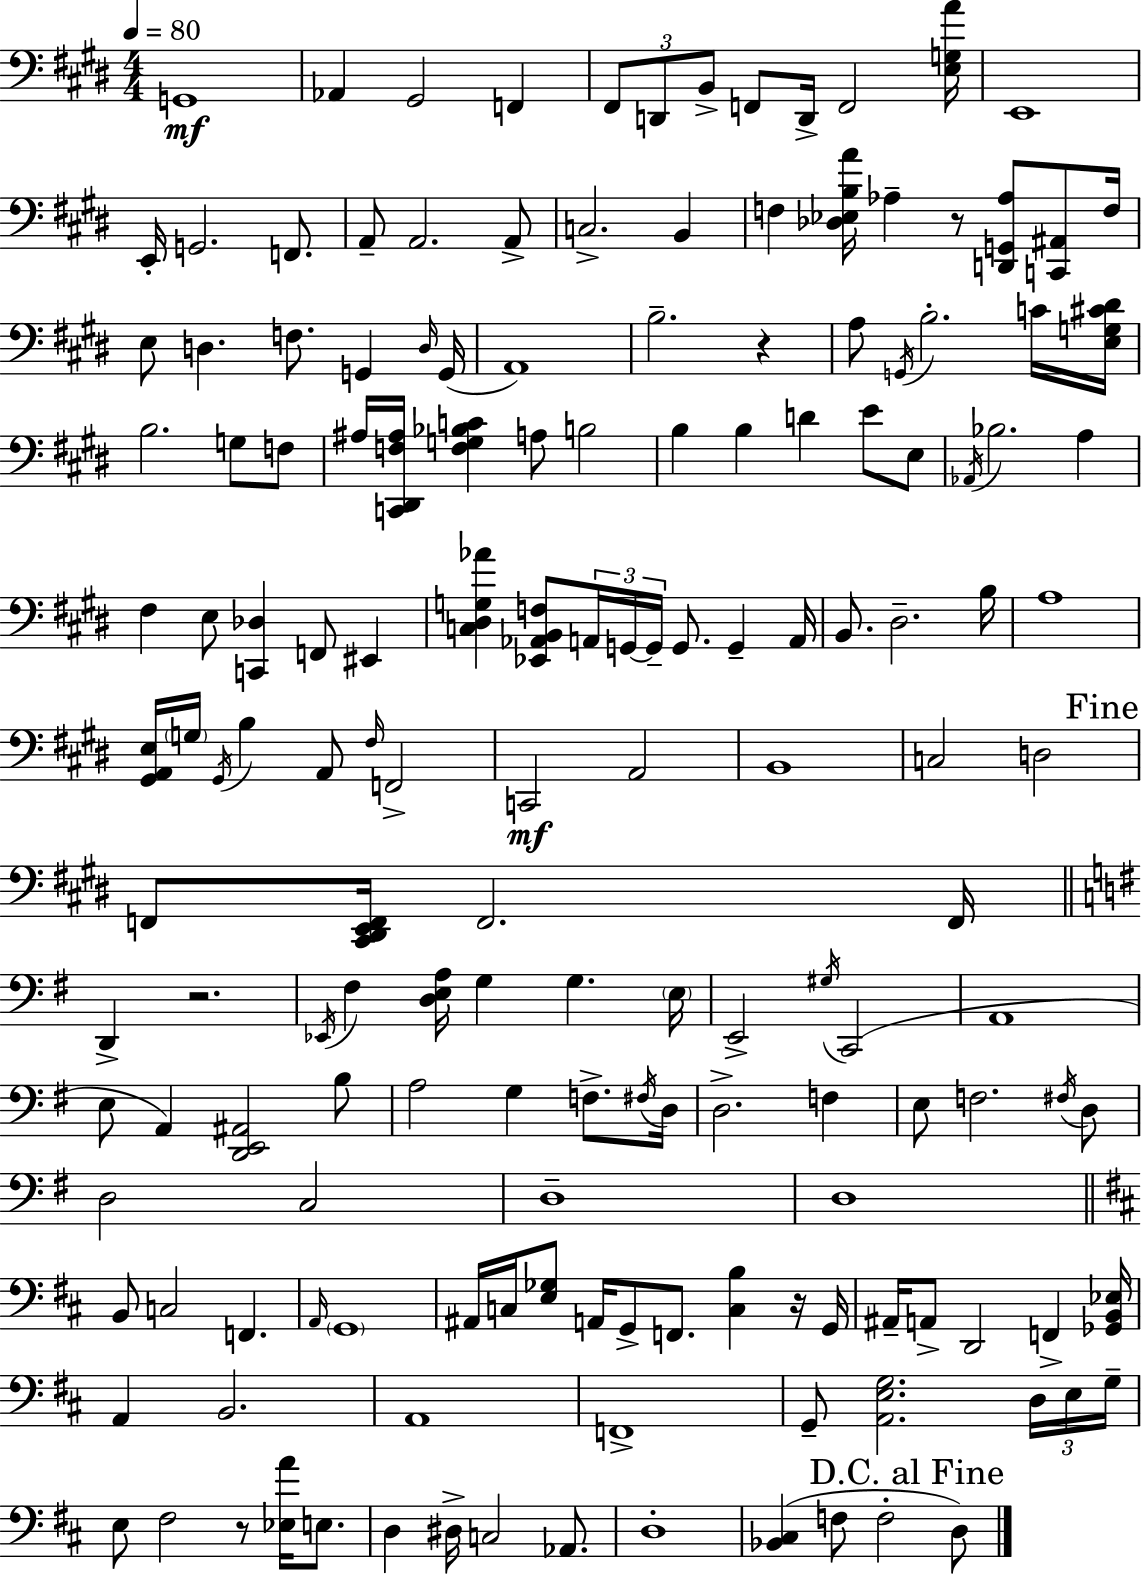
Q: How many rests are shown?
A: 5